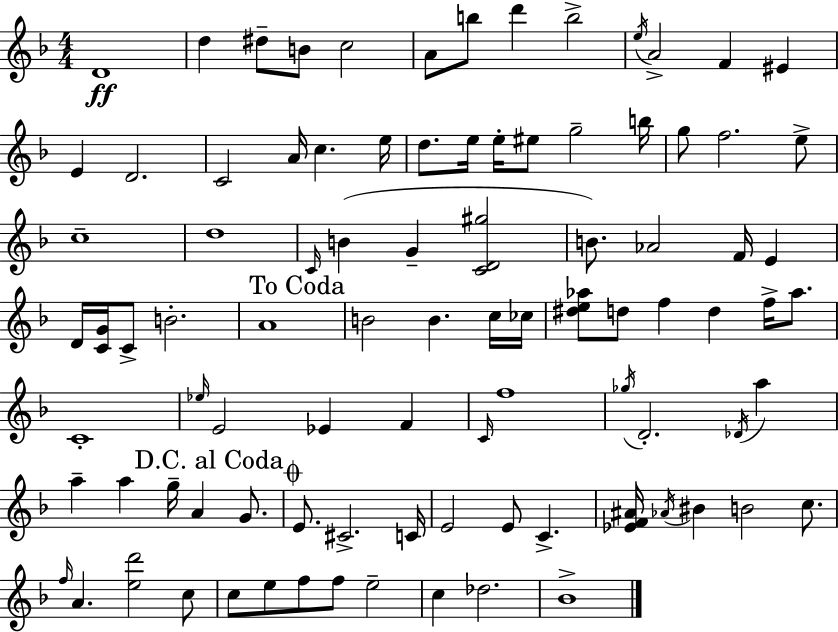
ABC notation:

X:1
T:
M:4/4
L:1/8
K:Dm
!ff!D8 | d2 !tenuto!^d =B c4 | A =b d'2 !accent!=b4 | {/e/2} !accent!A4 F2 ^E2 |
E2 D6 | C4 A/2 c3 e/2 | d3/2 e/2 .e/2 ^e !tenuto!g4 =b/2 | g f6 !accent!e |
!tenuto!c8 | d8 | {C/2} (=B2 !tenuto!G2 [CD^g]4 | =B3/2) _A4 F/2 E2 |
D/2 [CG]/2 !accent!C .=B6 | A8 "^To Coda"| =B4 =B3 c/2 _c/2 | [^de_a] =d f2 =d2 !accent!f/2 _a3/2 |
.C8 | {_e/2} =E4 _E2 F2 | {C/2} f8 | {/_g/2} .D6 {/_D/2} a2 |
!tenuto!a2 a2 !tenuto!g/2 A2 G3/2 "^D.C. al Coda"| !coda!E3/2 !accent!^C6 =C/2 | E4 E !accent!C3 | [_EF^A]/2 {/_A/2} ^B2 =B4 c3/2 |
{f/2} A3 [ed']4 c | c e f f !tenuto!e4 | c2 _d6 | !accent!B8 |]